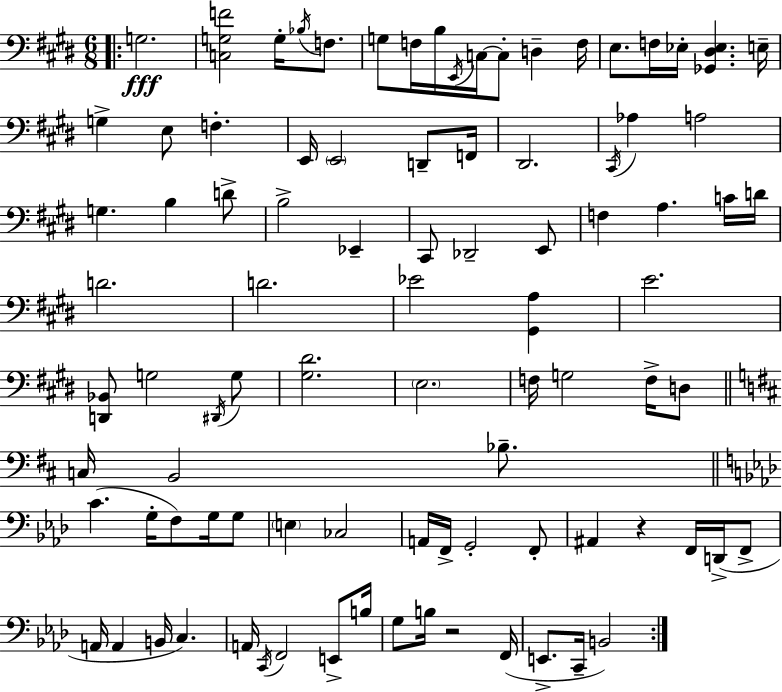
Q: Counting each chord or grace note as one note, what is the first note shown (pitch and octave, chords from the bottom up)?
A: G3